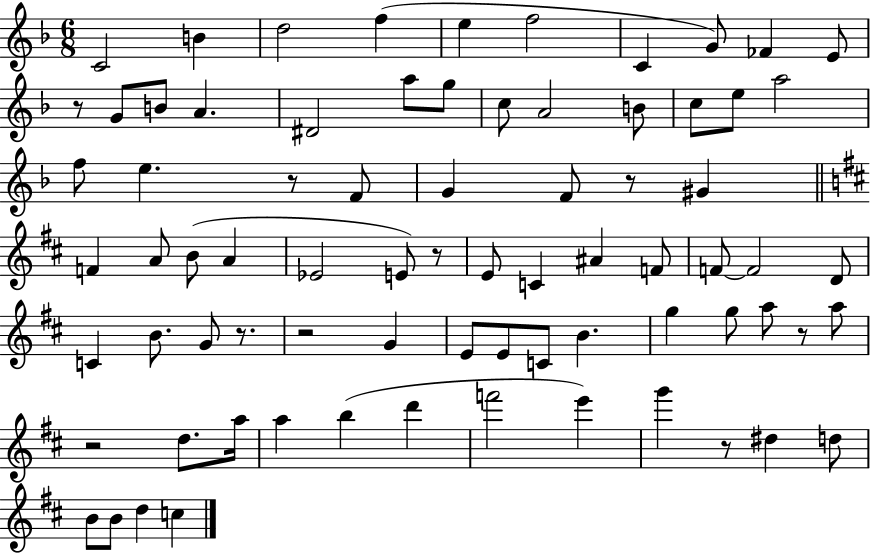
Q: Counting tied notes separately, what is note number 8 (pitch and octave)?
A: G4